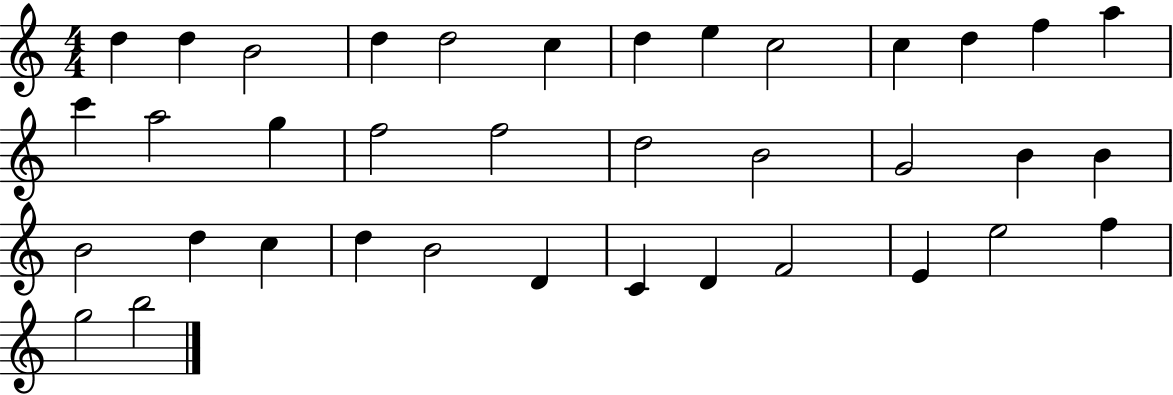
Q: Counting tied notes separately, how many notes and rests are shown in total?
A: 37